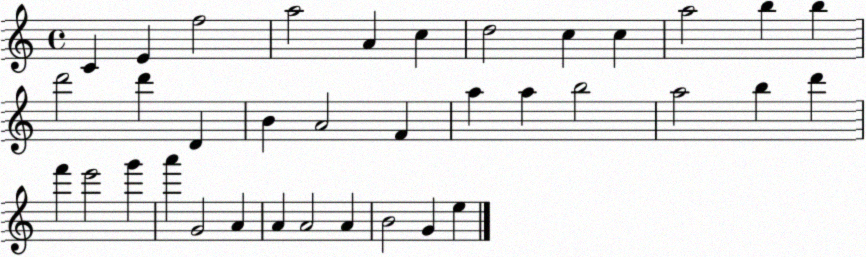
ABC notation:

X:1
T:
M:C
L:1/8
K:C
C2 E2 f4 | a4 A2 c2 | d4 c2 c2 | a4 b2 b2 |
d'4 d'2 D2 | B2 A4 F2 | a2 a2 b4 | a4 b2 d'2 |
f'2 e'4 g'2 | a'2 G4 A2 | A2 A4 A2 | B4 G2 e2 |]